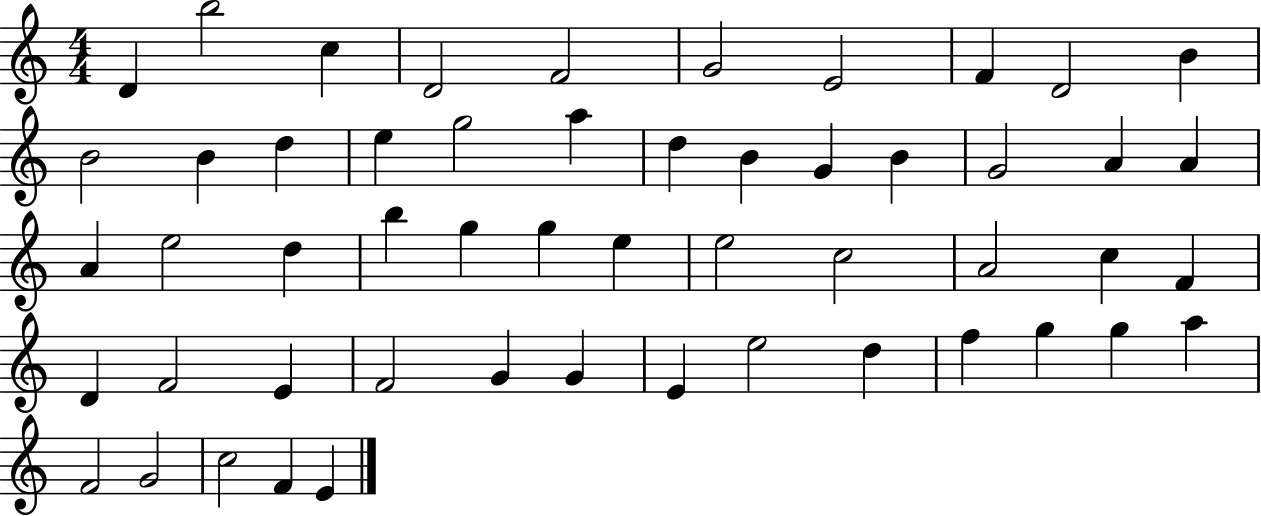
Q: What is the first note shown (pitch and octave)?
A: D4